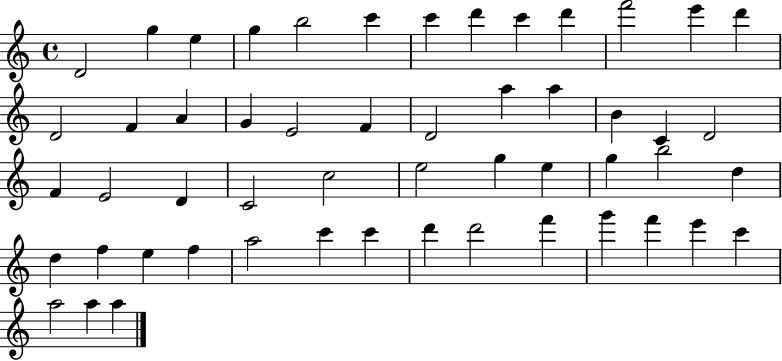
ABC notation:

X:1
T:
M:C
L:1/8
K:C
D4 g2 e2 | g2 b4 c'2 | c'2 d'2 c'2 d'2 | f'4 e'2 d'2 |
D4 F2 A2 | G2 E4 F2 | D4 a2 a2 | B2 C2 D4 |
F2 E4 D2 | C4 c4 | e4 g2 e2 | g2 b4 d2 |
d2 f2 e2 f2 | a4 c'2 c'2 | d'2 d'4 f'2 | g'2 f'2 e'2 c'2 |
a4 a2 a2 |]